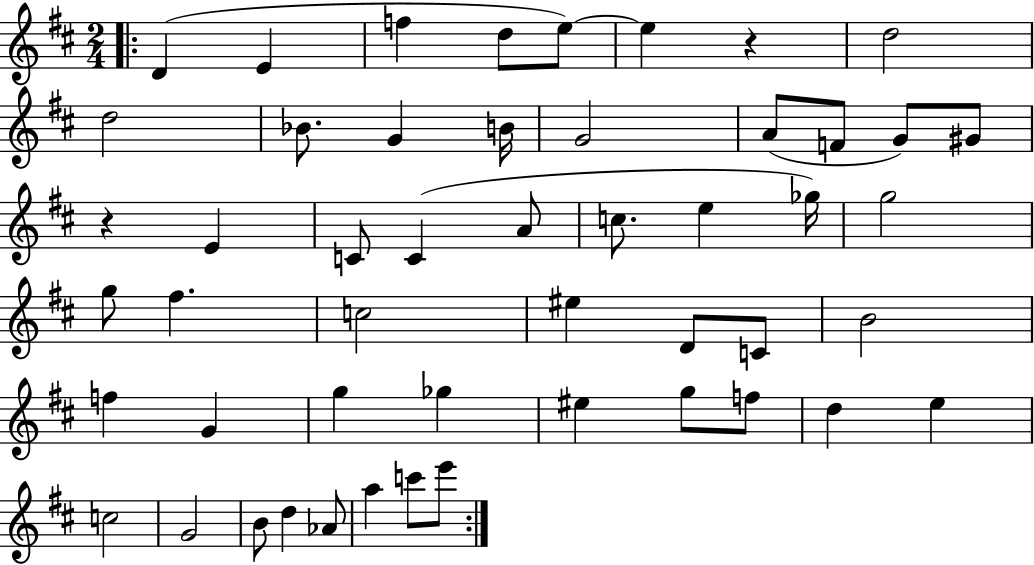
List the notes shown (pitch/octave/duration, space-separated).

D4/q E4/q F5/q D5/e E5/e E5/q R/q D5/h D5/h Bb4/e. G4/q B4/s G4/h A4/e F4/e G4/e G#4/e R/q E4/q C4/e C4/q A4/e C5/e. E5/q Gb5/s G5/h G5/e F#5/q. C5/h E#5/q D4/e C4/e B4/h F5/q G4/q G5/q Gb5/q E#5/q G5/e F5/e D5/q E5/q C5/h G4/h B4/e D5/q Ab4/e A5/q C6/e E6/e